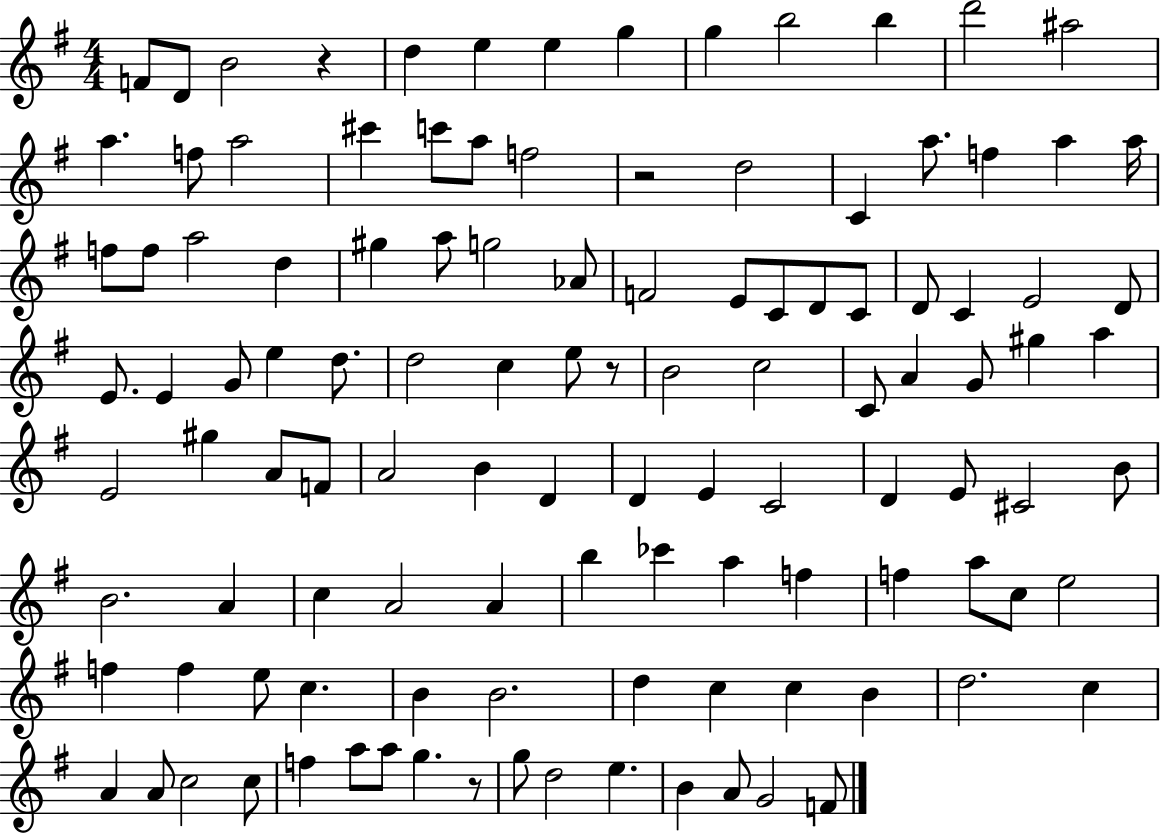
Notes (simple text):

F4/e D4/e B4/h R/q D5/q E5/q E5/q G5/q G5/q B5/h B5/q D6/h A#5/h A5/q. F5/e A5/h C#6/q C6/e A5/e F5/h R/h D5/h C4/q A5/e. F5/q A5/q A5/s F5/e F5/e A5/h D5/q G#5/q A5/e G5/h Ab4/e F4/h E4/e C4/e D4/e C4/e D4/e C4/q E4/h D4/e E4/e. E4/q G4/e E5/q D5/e. D5/h C5/q E5/e R/e B4/h C5/h C4/e A4/q G4/e G#5/q A5/q E4/h G#5/q A4/e F4/e A4/h B4/q D4/q D4/q E4/q C4/h D4/q E4/e C#4/h B4/e B4/h. A4/q C5/q A4/h A4/q B5/q Cb6/q A5/q F5/q F5/q A5/e C5/e E5/h F5/q F5/q E5/e C5/q. B4/q B4/h. D5/q C5/q C5/q B4/q D5/h. C5/q A4/q A4/e C5/h C5/e F5/q A5/e A5/e G5/q. R/e G5/e D5/h E5/q. B4/q A4/e G4/h F4/e